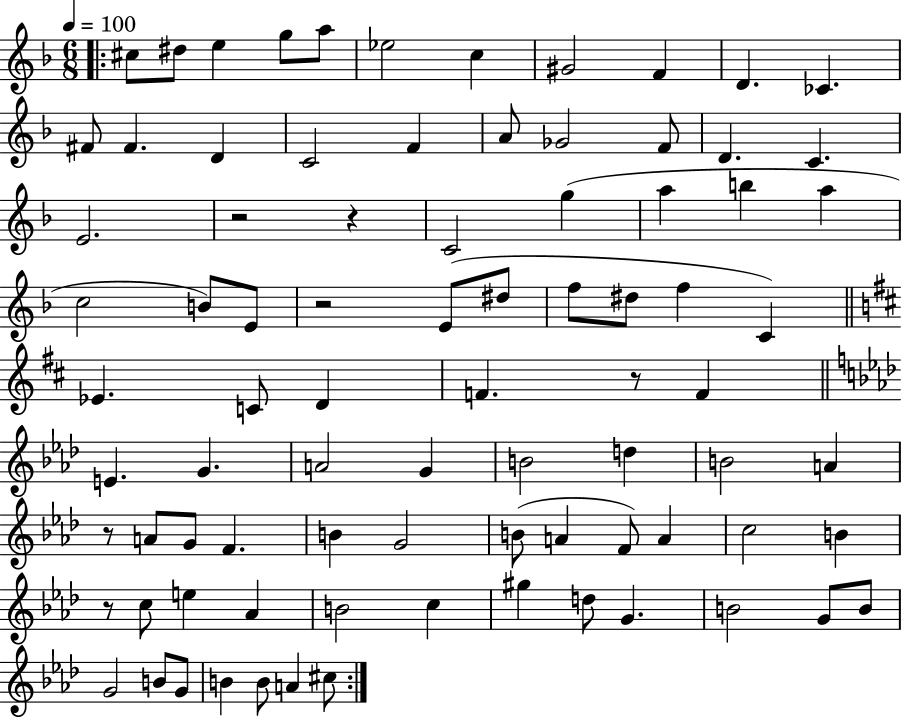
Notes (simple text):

C#5/e D#5/e E5/q G5/e A5/e Eb5/h C5/q G#4/h F4/q D4/q. Cb4/q. F#4/e F#4/q. D4/q C4/h F4/q A4/e Gb4/h F4/e D4/q. C4/q. E4/h. R/h R/q C4/h G5/q A5/q B5/q A5/q C5/h B4/e E4/e R/h E4/e D#5/e F5/e D#5/e F5/q C4/q Eb4/q. C4/e D4/q F4/q. R/e F4/q E4/q. G4/q. A4/h G4/q B4/h D5/q B4/h A4/q R/e A4/e G4/e F4/q. B4/q G4/h B4/e A4/q F4/e A4/q C5/h B4/q R/e C5/e E5/q Ab4/q B4/h C5/q G#5/q D5/e G4/q. B4/h G4/e B4/e G4/h B4/e G4/e B4/q B4/e A4/q C#5/e